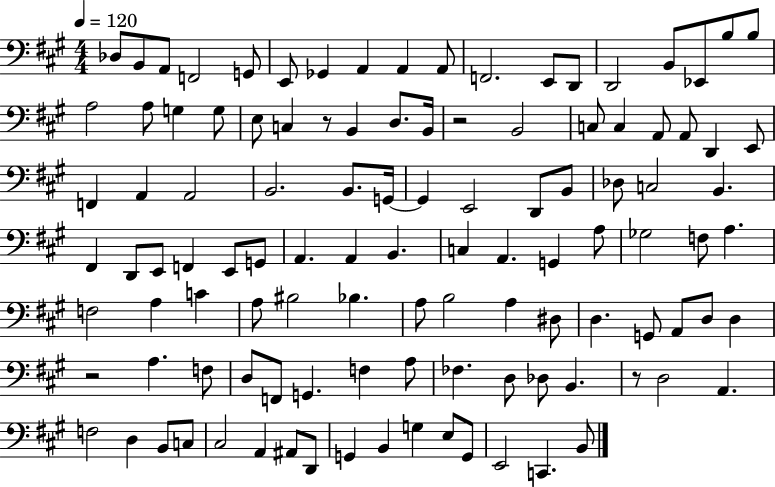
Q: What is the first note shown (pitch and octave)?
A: Db3